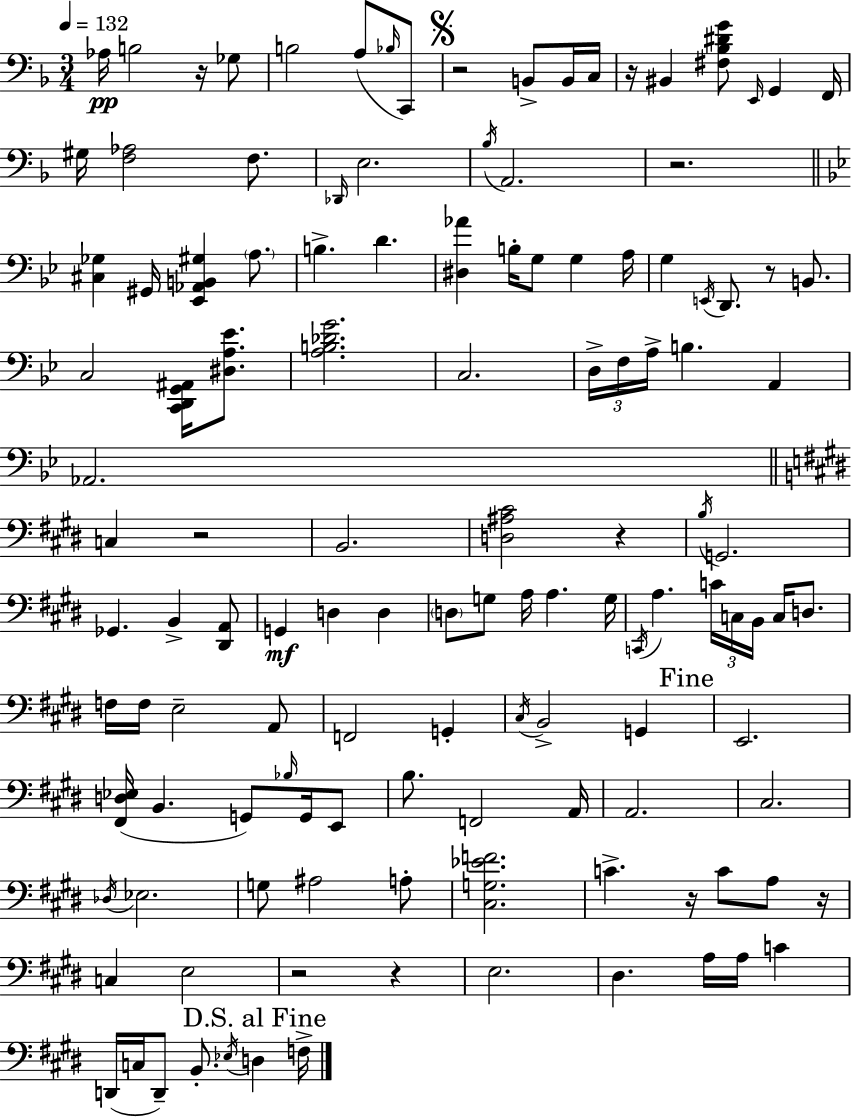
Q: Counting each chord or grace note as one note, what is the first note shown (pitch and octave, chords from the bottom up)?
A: Ab3